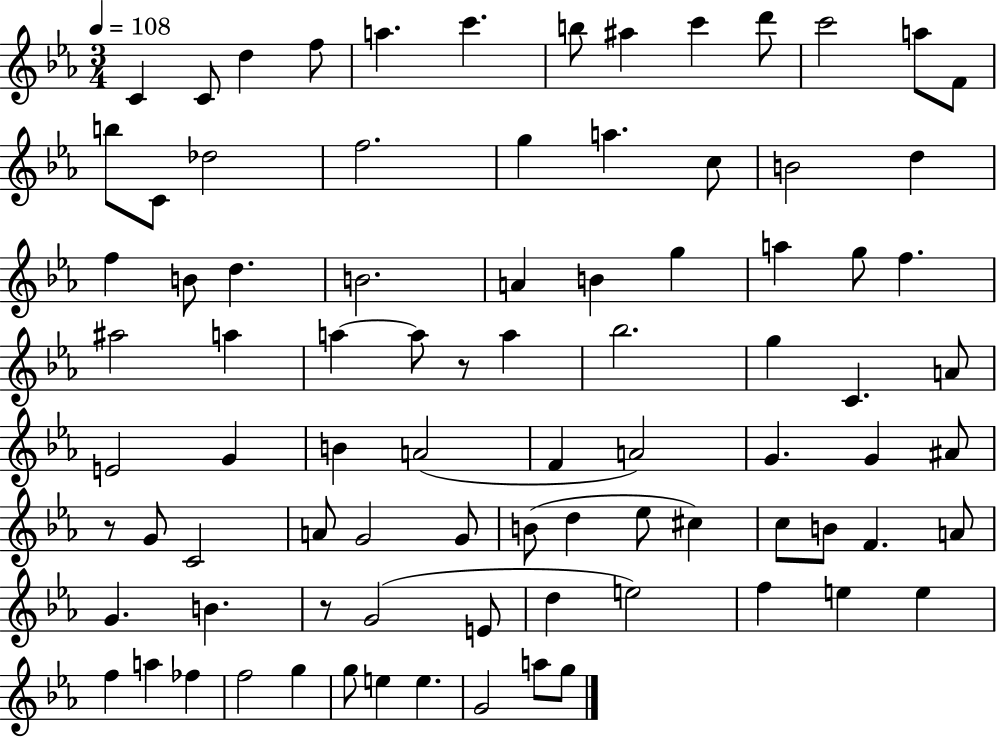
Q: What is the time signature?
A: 3/4